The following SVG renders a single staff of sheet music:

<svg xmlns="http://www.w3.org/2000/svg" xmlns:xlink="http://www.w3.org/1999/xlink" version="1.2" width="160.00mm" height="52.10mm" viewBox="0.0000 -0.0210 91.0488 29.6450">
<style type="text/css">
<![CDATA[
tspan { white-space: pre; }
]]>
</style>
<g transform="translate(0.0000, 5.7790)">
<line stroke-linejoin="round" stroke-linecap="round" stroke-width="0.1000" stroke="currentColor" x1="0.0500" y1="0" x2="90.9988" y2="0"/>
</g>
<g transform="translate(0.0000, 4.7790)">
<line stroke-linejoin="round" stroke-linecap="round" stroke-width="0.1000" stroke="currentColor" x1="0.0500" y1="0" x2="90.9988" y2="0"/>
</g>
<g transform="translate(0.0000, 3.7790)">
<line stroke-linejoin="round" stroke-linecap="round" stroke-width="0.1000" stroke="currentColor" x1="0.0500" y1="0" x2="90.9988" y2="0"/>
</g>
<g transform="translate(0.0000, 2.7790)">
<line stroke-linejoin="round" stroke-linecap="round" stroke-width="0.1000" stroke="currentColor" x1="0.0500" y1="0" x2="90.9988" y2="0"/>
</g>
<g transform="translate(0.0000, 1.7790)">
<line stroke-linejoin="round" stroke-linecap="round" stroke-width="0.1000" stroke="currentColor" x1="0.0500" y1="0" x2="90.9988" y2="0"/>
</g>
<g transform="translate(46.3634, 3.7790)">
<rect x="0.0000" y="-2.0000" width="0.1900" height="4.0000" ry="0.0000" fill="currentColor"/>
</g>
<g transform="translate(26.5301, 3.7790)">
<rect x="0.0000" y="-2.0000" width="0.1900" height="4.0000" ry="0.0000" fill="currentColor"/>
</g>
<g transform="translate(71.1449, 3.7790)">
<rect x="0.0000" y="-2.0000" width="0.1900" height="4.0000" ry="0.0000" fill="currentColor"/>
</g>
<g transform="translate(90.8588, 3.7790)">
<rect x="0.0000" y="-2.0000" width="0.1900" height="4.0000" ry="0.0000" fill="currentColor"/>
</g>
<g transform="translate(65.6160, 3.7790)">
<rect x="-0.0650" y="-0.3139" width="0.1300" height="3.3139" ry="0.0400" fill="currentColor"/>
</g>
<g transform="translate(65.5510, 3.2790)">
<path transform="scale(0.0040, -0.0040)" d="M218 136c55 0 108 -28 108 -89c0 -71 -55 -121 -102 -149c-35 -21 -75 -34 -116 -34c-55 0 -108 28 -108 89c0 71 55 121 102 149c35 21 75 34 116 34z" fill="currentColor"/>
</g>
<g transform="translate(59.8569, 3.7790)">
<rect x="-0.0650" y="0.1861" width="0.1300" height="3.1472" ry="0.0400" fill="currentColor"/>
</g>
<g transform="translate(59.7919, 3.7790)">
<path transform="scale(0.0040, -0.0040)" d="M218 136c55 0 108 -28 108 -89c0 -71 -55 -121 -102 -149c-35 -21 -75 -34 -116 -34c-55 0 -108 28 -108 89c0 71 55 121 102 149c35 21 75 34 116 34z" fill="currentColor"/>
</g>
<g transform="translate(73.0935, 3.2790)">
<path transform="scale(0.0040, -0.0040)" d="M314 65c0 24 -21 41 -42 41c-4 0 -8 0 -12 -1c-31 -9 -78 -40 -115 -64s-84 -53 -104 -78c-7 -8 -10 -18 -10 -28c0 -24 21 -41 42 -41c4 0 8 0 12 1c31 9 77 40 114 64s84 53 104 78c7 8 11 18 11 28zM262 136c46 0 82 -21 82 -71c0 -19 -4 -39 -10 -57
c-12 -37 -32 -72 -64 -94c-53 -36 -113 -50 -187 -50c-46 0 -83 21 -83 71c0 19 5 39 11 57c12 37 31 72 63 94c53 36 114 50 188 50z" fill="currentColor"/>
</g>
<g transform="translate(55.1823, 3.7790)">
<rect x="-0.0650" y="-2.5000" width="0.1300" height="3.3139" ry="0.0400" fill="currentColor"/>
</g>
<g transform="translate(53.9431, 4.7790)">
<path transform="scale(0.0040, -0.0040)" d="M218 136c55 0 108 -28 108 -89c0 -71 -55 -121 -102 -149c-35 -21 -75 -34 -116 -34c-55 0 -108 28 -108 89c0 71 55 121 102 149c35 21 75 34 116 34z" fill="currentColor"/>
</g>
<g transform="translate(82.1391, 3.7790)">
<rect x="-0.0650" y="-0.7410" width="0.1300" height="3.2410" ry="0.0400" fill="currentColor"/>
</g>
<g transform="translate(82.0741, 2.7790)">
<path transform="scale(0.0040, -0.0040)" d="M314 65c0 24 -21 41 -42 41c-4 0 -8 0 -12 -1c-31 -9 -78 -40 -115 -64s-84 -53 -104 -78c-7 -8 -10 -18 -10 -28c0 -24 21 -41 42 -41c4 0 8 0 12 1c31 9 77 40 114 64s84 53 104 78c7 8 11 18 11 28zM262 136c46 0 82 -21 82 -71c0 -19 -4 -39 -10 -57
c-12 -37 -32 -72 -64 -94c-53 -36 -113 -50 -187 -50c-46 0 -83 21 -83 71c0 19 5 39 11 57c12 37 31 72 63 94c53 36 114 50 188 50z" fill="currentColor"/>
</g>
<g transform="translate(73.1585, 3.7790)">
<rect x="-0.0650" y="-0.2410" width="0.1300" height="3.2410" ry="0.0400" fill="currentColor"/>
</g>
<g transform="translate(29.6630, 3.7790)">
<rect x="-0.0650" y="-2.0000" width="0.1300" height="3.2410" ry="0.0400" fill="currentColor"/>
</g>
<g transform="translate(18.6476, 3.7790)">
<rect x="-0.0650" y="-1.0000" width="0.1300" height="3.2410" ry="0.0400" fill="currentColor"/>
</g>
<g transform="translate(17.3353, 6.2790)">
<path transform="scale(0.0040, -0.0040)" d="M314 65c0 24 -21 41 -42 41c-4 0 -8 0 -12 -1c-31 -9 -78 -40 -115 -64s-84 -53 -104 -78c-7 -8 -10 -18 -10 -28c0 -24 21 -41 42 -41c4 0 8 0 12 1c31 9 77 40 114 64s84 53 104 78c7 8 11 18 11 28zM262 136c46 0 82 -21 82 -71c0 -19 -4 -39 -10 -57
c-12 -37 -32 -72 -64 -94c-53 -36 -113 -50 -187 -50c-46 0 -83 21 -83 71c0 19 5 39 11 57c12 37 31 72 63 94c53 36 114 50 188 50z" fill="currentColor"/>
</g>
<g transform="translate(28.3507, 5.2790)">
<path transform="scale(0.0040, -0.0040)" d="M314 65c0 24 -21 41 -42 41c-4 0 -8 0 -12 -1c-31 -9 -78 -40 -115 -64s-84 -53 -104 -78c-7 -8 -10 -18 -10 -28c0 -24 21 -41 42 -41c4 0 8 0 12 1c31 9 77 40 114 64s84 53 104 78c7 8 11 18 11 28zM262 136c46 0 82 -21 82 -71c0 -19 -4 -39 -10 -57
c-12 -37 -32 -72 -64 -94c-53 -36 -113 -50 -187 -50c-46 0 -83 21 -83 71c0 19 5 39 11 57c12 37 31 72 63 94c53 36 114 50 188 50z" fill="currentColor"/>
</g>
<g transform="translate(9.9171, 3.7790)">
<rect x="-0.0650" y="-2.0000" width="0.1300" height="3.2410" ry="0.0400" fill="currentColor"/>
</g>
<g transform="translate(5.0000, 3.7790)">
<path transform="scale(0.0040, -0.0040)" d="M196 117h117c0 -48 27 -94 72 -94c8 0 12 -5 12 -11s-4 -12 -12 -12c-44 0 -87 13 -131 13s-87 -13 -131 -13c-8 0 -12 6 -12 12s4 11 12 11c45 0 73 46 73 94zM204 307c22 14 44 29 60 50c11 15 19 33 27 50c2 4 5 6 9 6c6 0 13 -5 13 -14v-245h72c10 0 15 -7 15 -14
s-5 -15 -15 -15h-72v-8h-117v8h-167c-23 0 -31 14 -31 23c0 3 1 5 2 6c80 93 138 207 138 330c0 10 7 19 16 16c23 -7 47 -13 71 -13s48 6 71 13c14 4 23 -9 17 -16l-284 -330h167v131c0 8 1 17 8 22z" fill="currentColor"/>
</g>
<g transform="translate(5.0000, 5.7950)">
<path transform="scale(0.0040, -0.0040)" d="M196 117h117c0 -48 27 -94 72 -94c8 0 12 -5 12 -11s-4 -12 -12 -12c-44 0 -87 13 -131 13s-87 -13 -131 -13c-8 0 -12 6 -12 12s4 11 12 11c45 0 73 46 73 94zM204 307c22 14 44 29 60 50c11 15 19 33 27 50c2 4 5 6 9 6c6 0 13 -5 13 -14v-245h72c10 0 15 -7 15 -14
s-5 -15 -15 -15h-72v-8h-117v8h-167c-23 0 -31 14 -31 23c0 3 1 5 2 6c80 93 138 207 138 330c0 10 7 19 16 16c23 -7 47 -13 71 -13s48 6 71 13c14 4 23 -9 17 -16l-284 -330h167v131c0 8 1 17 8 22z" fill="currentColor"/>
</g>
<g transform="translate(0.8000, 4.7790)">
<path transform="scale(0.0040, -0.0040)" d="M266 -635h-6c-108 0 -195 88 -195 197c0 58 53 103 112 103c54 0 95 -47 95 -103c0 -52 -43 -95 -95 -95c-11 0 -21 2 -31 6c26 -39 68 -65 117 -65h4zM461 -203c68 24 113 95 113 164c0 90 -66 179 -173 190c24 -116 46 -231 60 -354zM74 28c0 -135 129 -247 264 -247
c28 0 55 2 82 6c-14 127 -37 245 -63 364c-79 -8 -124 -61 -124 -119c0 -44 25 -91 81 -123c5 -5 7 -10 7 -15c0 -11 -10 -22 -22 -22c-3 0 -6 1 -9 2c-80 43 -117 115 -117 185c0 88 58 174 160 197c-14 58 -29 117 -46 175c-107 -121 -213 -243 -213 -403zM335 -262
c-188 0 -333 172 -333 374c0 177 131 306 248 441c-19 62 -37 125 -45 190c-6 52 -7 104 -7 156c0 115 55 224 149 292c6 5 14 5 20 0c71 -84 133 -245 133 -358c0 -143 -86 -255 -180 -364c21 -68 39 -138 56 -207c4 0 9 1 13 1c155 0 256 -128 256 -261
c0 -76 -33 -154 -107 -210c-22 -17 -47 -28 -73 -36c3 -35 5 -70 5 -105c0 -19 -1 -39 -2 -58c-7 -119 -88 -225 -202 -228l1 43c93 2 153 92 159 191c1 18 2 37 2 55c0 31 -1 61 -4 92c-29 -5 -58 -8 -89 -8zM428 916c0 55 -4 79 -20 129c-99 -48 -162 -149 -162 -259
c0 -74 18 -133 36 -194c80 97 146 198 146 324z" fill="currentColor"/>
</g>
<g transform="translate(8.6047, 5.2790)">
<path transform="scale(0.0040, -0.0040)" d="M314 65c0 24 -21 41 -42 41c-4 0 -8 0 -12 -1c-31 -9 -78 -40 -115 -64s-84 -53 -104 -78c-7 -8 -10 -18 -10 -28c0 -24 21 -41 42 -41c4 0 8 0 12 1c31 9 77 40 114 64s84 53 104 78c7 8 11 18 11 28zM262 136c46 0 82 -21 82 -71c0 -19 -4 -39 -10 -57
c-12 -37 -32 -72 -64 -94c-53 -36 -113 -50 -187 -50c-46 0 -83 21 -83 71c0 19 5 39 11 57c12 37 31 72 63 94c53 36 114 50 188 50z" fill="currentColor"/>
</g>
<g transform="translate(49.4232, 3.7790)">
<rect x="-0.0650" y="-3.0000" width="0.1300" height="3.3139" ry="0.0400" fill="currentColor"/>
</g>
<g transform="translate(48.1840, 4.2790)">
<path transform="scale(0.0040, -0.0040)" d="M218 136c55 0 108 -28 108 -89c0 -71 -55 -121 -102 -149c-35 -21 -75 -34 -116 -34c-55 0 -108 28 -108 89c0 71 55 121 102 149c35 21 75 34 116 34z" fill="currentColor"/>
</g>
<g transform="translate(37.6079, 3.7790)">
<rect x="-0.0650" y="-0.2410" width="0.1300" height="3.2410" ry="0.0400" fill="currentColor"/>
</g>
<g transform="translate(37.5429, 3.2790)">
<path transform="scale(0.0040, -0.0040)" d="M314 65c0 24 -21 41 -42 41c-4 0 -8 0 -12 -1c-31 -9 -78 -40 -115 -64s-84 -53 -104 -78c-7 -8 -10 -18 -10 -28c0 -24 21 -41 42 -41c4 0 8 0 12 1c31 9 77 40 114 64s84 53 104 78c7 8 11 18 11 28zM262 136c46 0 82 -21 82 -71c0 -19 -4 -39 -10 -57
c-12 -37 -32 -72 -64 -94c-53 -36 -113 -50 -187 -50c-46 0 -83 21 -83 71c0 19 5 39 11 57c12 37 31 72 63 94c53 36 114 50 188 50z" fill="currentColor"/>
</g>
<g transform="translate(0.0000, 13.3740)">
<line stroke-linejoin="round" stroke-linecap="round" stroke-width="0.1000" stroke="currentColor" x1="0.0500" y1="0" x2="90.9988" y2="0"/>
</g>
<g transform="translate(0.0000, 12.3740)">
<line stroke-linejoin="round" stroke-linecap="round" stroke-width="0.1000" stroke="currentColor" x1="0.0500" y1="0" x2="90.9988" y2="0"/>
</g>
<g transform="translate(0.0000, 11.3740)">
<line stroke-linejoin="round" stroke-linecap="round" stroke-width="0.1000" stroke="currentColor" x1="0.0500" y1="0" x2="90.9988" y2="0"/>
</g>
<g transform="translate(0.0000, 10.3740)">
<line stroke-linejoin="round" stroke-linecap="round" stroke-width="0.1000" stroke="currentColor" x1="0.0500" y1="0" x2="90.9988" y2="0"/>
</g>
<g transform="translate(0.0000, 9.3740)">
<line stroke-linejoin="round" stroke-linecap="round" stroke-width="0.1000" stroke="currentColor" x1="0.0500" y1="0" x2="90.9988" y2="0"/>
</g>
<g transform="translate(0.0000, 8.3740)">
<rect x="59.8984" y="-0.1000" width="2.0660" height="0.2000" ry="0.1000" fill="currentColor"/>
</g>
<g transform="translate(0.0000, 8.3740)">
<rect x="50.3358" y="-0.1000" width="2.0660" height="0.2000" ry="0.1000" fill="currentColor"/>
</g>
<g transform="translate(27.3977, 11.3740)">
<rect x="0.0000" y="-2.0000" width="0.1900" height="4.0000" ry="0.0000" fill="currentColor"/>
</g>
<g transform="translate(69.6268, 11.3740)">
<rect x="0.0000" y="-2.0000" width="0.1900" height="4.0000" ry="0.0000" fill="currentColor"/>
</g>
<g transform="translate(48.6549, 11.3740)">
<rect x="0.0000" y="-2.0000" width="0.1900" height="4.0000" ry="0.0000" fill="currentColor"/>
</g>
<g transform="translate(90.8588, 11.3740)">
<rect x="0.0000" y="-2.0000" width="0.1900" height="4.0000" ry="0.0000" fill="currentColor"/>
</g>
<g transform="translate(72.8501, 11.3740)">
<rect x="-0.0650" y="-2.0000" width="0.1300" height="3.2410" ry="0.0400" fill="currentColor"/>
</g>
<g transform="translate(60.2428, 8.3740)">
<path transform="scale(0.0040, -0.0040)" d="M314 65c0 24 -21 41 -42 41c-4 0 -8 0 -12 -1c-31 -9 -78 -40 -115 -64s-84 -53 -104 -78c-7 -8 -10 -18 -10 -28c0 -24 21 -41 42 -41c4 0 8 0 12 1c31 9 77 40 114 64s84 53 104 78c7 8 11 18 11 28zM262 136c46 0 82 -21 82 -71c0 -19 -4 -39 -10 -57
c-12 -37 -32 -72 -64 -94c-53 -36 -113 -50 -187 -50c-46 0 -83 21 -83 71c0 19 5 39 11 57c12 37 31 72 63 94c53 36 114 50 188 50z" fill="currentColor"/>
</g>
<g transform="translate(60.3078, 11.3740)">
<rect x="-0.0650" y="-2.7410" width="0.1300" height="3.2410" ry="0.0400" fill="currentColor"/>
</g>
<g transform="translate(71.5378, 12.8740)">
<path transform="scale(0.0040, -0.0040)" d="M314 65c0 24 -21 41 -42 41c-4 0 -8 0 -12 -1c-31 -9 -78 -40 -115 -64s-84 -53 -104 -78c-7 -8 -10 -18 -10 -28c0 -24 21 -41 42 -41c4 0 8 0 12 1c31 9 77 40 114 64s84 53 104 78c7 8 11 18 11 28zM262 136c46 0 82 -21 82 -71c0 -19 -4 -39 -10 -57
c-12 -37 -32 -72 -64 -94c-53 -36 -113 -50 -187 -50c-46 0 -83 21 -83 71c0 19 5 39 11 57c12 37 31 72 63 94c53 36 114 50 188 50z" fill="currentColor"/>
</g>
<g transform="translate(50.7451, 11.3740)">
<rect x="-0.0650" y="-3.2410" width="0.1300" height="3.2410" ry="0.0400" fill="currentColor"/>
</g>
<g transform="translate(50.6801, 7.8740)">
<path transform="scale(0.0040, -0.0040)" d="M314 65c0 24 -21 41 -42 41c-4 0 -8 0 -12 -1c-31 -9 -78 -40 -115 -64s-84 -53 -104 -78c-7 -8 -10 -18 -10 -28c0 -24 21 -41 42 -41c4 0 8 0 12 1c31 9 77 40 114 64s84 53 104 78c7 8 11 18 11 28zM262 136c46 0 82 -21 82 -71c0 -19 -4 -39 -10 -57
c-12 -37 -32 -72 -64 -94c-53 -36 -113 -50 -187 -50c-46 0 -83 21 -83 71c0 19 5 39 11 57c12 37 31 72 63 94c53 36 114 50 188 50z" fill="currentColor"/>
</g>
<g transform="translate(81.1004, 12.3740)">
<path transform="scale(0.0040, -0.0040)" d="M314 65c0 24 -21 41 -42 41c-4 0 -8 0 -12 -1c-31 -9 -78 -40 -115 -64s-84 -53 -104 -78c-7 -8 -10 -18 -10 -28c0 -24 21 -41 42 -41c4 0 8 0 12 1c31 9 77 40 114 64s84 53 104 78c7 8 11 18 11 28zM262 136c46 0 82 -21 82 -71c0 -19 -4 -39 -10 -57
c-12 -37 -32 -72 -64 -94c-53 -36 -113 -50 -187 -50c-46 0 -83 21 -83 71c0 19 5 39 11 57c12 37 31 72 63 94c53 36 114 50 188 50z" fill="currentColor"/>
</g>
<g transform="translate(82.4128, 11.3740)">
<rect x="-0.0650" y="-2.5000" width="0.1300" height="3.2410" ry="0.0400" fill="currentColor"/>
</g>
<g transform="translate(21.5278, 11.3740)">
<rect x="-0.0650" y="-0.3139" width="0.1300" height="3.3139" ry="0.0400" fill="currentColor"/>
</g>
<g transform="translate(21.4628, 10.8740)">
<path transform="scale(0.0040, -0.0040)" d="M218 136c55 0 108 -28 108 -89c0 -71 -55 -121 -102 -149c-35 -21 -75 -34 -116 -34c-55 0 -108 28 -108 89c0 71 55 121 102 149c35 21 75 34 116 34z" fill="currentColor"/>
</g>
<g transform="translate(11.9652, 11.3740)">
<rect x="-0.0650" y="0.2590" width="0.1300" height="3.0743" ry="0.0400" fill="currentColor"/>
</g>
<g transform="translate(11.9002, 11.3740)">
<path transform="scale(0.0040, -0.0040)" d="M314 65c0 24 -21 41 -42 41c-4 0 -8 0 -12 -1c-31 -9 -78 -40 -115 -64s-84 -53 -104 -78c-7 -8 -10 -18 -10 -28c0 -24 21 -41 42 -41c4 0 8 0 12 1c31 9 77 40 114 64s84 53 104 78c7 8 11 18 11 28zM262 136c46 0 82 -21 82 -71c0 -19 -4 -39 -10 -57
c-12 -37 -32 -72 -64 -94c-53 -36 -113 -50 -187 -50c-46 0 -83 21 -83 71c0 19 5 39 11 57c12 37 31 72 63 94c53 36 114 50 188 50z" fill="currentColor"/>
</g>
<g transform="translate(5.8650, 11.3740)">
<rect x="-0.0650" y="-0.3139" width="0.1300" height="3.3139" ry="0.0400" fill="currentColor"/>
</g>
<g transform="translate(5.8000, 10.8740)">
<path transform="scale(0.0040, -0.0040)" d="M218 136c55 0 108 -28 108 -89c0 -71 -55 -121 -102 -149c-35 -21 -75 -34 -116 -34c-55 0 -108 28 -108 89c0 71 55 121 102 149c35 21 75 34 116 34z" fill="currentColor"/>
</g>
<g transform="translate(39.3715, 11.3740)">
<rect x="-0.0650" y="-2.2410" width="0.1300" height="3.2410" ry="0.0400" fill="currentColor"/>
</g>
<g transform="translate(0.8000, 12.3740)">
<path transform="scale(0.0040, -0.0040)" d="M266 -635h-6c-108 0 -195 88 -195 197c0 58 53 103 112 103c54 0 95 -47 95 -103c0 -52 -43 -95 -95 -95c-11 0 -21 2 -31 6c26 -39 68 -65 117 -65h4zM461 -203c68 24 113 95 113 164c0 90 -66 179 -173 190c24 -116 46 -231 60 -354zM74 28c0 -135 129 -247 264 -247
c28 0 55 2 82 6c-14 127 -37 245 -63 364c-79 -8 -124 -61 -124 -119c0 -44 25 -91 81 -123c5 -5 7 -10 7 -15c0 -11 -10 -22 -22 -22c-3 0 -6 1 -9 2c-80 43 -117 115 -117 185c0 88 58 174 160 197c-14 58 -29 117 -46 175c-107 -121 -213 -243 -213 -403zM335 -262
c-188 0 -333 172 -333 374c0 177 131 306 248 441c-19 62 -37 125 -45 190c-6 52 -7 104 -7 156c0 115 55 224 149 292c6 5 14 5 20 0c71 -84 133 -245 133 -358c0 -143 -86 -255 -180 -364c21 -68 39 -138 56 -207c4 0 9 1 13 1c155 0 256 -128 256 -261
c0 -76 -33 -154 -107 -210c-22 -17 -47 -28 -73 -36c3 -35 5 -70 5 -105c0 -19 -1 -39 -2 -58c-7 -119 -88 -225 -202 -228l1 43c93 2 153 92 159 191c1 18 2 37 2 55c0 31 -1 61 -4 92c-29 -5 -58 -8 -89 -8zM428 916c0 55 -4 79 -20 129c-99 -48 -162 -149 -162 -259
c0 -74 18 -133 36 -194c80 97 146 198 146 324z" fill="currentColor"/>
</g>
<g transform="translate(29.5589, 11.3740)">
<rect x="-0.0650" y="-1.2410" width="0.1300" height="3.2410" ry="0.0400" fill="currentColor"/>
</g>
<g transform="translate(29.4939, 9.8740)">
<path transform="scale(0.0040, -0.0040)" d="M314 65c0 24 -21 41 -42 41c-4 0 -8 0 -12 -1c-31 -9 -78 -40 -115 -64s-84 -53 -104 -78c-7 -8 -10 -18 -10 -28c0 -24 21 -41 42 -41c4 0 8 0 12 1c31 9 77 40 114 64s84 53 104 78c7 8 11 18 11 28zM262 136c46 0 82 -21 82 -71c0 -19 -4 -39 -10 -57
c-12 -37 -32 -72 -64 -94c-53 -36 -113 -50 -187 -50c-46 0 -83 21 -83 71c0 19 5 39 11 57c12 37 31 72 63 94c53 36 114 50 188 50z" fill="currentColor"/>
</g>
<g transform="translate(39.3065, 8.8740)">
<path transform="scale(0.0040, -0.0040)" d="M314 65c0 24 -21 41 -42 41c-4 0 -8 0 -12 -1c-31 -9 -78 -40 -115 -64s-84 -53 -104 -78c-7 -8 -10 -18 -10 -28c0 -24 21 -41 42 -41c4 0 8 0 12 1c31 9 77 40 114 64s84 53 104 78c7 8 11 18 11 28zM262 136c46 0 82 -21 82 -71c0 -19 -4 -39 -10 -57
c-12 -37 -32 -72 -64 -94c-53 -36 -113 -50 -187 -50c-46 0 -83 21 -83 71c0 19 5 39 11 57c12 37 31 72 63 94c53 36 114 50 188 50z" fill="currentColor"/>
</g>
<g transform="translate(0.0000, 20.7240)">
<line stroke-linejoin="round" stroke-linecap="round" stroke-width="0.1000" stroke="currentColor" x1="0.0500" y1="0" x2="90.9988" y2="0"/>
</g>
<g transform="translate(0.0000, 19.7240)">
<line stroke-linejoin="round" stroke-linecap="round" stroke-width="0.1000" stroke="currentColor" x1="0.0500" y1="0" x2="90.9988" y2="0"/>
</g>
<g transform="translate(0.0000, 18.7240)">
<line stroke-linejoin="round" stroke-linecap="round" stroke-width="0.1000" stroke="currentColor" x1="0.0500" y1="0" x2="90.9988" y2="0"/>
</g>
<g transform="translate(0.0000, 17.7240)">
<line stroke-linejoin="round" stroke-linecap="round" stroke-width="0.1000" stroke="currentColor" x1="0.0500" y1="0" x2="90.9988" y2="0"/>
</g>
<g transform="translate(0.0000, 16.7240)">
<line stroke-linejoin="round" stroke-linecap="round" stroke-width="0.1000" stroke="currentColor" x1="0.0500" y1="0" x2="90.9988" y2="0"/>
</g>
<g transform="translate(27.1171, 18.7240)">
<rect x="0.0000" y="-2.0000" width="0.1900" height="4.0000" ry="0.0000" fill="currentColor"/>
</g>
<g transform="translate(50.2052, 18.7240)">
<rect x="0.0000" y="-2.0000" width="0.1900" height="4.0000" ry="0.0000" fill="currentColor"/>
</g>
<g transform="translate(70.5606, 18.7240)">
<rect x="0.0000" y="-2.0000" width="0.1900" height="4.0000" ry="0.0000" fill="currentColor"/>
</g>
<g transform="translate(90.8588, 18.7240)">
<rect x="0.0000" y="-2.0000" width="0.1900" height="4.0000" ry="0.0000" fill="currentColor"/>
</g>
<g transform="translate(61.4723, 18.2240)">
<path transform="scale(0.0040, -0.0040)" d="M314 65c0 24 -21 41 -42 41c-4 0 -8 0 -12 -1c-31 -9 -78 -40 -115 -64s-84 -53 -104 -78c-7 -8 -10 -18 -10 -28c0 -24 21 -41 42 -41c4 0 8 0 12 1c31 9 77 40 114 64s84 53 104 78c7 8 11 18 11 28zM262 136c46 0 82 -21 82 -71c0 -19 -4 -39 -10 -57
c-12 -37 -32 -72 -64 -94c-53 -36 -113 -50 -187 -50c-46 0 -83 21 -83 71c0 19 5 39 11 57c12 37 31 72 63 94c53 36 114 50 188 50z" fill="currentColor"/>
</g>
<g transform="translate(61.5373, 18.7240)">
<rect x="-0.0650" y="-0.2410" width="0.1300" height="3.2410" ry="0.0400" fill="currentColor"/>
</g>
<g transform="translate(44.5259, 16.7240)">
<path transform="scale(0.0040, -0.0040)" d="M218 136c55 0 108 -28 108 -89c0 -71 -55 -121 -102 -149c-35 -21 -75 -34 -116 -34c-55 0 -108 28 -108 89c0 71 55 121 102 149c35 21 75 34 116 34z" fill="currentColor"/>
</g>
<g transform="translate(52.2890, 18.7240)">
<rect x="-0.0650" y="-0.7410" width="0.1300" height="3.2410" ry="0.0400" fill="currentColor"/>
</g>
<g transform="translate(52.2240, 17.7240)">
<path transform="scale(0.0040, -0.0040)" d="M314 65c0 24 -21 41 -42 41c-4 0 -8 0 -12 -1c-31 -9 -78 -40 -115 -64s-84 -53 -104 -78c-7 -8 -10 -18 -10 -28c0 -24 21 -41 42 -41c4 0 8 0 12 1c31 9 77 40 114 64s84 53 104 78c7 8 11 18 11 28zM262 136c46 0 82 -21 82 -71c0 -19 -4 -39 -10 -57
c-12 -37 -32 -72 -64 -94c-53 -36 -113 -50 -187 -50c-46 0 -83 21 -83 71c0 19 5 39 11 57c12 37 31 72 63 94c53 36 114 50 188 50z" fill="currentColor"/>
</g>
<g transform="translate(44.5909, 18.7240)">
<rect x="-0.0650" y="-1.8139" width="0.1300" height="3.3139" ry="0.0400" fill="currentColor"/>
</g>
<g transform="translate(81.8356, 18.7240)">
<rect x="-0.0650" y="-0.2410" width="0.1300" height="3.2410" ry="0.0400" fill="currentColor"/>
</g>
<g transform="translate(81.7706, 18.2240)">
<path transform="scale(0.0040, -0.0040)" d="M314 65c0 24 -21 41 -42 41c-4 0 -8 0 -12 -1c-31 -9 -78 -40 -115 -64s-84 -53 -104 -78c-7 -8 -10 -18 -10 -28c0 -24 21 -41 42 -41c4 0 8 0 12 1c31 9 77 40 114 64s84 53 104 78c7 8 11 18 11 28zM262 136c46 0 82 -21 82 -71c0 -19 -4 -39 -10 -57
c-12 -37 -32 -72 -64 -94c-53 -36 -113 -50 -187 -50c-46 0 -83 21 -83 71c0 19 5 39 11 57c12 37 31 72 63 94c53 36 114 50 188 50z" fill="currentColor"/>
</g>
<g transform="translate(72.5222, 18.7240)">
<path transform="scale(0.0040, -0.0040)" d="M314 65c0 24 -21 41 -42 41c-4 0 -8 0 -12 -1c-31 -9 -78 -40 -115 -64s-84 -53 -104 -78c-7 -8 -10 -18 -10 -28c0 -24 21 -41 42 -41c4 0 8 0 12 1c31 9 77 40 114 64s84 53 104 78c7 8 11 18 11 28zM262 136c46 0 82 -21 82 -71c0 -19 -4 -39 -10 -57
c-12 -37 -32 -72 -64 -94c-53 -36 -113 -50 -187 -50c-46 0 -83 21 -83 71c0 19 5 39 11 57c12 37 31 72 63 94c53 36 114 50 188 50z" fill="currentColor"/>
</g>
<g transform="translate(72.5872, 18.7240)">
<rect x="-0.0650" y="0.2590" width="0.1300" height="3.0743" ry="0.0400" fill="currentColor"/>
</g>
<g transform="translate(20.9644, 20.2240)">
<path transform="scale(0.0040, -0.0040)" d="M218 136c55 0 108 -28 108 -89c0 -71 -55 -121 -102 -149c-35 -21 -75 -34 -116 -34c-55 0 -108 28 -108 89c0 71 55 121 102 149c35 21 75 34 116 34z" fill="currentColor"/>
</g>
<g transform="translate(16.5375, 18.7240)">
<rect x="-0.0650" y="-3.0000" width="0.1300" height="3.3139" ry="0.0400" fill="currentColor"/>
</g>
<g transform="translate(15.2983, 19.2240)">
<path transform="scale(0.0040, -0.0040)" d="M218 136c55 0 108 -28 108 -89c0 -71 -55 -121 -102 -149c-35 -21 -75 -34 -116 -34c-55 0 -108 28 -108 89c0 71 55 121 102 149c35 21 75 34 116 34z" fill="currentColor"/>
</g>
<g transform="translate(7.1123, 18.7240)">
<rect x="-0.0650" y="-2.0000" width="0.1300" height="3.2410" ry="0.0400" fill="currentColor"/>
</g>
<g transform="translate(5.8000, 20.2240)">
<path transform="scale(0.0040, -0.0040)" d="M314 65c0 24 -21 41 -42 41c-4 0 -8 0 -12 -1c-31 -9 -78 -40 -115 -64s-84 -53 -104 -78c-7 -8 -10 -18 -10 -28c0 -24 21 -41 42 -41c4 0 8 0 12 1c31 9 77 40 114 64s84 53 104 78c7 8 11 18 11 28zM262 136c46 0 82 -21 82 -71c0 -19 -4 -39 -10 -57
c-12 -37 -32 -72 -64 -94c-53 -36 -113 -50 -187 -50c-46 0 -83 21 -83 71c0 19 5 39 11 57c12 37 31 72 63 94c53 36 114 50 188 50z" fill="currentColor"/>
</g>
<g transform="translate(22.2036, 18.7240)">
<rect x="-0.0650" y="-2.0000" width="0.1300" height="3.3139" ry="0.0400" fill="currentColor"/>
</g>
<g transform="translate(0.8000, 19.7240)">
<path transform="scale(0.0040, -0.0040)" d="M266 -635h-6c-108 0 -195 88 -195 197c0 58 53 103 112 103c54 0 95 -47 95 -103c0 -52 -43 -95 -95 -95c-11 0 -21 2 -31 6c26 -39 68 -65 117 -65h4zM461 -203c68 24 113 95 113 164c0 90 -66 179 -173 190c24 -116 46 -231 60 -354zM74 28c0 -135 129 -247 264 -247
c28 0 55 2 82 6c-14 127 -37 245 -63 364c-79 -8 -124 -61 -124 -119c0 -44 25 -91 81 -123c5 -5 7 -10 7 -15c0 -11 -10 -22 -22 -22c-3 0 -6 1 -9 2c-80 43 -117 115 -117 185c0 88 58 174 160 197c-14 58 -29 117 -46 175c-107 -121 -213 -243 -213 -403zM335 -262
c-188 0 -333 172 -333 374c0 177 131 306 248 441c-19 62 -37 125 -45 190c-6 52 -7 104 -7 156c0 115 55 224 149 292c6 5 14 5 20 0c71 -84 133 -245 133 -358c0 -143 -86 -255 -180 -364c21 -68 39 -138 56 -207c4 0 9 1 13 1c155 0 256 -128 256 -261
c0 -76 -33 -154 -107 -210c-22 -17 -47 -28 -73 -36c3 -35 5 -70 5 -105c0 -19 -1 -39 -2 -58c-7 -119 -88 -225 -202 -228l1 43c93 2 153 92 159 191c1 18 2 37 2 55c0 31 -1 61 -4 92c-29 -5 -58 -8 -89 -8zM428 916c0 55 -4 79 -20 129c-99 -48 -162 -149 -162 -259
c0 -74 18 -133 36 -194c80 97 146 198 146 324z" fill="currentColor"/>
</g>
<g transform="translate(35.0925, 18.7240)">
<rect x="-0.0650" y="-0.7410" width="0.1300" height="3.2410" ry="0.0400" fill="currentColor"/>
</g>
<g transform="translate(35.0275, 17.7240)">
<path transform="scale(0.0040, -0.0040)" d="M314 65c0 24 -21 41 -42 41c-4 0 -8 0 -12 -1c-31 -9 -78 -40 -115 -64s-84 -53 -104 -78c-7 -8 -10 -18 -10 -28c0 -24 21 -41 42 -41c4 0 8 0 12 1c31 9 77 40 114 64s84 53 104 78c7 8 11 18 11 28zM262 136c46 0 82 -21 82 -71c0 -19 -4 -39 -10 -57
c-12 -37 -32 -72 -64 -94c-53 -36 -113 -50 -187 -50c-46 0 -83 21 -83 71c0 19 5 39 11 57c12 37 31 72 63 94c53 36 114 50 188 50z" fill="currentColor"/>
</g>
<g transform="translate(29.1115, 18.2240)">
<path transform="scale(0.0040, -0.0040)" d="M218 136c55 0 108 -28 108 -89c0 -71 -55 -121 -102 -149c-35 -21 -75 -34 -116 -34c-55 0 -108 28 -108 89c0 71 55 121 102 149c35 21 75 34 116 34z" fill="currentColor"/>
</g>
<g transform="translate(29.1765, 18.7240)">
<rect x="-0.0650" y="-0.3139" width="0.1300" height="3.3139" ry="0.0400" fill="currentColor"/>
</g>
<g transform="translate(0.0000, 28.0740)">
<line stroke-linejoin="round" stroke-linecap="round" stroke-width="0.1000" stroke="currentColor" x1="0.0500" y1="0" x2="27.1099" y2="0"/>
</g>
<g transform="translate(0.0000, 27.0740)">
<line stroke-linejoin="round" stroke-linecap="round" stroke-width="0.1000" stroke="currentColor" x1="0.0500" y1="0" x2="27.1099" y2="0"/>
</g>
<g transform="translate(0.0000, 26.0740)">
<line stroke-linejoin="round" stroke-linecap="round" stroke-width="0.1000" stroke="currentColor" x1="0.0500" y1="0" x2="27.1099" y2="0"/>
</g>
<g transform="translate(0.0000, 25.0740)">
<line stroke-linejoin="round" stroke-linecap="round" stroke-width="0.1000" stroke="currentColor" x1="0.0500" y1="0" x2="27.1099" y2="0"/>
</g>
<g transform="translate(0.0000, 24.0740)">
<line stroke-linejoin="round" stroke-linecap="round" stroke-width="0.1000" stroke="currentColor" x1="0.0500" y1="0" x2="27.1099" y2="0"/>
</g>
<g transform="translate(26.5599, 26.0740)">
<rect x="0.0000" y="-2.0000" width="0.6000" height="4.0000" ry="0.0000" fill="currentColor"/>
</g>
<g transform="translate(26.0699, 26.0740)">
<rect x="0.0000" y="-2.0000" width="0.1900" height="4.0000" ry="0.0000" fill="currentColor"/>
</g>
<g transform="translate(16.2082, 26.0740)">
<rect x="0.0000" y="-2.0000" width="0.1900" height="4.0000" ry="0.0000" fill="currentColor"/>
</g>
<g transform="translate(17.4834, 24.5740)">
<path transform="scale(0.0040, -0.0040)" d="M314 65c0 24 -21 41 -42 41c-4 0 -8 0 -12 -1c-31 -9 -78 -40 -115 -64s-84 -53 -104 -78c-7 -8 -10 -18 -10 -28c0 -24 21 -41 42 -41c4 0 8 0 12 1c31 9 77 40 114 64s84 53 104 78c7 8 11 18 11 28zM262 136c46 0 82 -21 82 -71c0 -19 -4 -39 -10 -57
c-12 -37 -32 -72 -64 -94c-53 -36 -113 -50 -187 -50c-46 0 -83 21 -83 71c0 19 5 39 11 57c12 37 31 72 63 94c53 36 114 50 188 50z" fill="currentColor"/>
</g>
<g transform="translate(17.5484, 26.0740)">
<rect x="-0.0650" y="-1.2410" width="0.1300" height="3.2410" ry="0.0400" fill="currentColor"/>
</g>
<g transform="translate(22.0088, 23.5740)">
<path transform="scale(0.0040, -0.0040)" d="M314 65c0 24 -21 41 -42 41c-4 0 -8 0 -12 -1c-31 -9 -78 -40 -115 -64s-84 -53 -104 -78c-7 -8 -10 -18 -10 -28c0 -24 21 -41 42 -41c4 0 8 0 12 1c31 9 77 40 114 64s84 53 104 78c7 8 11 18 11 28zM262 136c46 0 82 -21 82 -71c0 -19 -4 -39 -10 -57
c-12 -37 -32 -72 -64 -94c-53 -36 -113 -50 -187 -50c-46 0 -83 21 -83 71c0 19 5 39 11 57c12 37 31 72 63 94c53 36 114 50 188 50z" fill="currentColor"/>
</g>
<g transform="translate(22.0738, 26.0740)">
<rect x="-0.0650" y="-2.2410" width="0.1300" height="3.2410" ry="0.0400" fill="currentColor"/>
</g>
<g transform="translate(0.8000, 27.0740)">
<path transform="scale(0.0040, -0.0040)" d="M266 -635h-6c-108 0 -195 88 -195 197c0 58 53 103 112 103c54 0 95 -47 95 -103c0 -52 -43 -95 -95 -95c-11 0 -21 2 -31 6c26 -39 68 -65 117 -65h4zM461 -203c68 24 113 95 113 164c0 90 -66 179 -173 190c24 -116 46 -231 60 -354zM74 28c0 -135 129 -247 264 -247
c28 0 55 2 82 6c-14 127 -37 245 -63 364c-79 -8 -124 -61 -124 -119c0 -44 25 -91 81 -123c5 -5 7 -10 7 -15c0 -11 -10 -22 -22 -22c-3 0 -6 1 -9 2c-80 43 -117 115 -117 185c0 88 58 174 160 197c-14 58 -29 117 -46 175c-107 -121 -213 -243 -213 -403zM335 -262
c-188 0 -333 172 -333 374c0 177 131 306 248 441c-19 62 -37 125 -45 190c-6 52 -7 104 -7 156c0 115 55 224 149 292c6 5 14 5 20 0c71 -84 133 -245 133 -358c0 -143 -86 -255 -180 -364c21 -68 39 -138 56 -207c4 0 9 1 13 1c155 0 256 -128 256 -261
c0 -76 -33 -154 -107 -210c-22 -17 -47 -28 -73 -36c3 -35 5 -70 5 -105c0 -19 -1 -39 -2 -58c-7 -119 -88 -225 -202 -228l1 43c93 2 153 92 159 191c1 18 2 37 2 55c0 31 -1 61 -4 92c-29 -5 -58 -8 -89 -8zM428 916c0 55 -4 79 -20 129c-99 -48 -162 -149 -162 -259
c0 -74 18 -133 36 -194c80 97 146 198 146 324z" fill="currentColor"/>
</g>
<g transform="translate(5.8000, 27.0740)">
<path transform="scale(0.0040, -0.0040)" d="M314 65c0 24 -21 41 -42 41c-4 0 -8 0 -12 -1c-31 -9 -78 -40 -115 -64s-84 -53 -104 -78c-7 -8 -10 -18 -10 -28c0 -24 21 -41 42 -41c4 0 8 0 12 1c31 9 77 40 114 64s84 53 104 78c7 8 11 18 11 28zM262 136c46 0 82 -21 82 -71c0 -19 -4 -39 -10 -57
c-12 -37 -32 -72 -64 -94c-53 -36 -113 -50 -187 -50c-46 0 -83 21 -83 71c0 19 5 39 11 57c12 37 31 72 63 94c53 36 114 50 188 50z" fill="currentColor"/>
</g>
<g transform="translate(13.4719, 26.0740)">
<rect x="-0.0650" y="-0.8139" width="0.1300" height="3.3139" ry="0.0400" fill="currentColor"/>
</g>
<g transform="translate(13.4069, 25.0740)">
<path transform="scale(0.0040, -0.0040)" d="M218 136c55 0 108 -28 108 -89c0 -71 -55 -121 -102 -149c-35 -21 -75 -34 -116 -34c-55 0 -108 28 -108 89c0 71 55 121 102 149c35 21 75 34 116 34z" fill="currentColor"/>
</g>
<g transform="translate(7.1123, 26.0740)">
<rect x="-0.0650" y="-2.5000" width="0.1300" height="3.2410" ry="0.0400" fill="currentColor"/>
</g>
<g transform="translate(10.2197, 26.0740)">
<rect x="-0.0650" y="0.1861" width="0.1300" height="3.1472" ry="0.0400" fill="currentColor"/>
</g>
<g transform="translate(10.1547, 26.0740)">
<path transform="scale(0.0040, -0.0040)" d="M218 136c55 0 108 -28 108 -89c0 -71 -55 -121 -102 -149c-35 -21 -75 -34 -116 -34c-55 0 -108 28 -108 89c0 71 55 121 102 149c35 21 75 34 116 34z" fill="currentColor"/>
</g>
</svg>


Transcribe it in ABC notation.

X:1
T:
M:4/4
L:1/8
K:C
F4 D4 | F4 c4 | A2 G2 B2 c2 | c4 d4 |
c2 B4 c2 | e4 g4 | b4 a4 | F4 G4 |
F4 A2 F2 | c2 d4 f2 | d4 c4 | B4 c4 |
G4 B2 d2 | e4 g4 |]